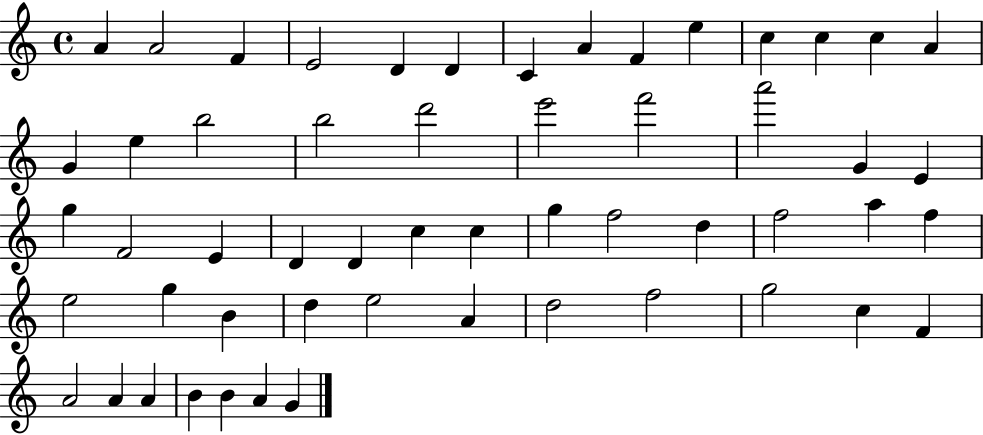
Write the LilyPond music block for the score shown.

{
  \clef treble
  \time 4/4
  \defaultTimeSignature
  \key c \major
  a'4 a'2 f'4 | e'2 d'4 d'4 | c'4 a'4 f'4 e''4 | c''4 c''4 c''4 a'4 | \break g'4 e''4 b''2 | b''2 d'''2 | e'''2 f'''2 | a'''2 g'4 e'4 | \break g''4 f'2 e'4 | d'4 d'4 c''4 c''4 | g''4 f''2 d''4 | f''2 a''4 f''4 | \break e''2 g''4 b'4 | d''4 e''2 a'4 | d''2 f''2 | g''2 c''4 f'4 | \break a'2 a'4 a'4 | b'4 b'4 a'4 g'4 | \bar "|."
}